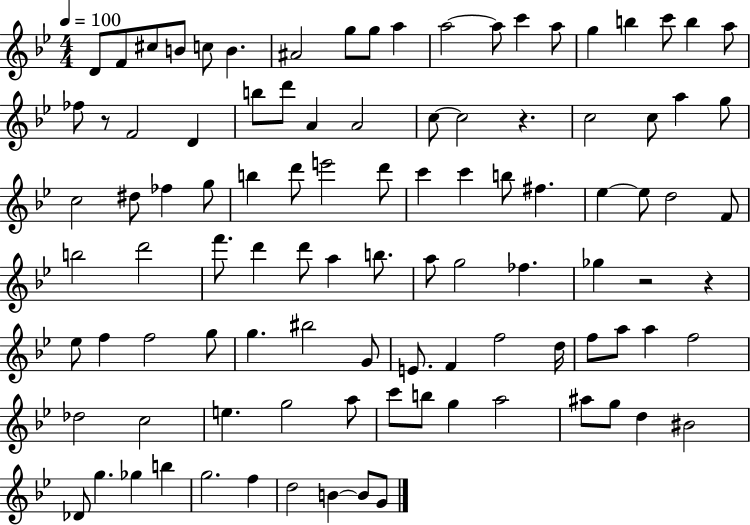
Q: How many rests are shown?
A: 4